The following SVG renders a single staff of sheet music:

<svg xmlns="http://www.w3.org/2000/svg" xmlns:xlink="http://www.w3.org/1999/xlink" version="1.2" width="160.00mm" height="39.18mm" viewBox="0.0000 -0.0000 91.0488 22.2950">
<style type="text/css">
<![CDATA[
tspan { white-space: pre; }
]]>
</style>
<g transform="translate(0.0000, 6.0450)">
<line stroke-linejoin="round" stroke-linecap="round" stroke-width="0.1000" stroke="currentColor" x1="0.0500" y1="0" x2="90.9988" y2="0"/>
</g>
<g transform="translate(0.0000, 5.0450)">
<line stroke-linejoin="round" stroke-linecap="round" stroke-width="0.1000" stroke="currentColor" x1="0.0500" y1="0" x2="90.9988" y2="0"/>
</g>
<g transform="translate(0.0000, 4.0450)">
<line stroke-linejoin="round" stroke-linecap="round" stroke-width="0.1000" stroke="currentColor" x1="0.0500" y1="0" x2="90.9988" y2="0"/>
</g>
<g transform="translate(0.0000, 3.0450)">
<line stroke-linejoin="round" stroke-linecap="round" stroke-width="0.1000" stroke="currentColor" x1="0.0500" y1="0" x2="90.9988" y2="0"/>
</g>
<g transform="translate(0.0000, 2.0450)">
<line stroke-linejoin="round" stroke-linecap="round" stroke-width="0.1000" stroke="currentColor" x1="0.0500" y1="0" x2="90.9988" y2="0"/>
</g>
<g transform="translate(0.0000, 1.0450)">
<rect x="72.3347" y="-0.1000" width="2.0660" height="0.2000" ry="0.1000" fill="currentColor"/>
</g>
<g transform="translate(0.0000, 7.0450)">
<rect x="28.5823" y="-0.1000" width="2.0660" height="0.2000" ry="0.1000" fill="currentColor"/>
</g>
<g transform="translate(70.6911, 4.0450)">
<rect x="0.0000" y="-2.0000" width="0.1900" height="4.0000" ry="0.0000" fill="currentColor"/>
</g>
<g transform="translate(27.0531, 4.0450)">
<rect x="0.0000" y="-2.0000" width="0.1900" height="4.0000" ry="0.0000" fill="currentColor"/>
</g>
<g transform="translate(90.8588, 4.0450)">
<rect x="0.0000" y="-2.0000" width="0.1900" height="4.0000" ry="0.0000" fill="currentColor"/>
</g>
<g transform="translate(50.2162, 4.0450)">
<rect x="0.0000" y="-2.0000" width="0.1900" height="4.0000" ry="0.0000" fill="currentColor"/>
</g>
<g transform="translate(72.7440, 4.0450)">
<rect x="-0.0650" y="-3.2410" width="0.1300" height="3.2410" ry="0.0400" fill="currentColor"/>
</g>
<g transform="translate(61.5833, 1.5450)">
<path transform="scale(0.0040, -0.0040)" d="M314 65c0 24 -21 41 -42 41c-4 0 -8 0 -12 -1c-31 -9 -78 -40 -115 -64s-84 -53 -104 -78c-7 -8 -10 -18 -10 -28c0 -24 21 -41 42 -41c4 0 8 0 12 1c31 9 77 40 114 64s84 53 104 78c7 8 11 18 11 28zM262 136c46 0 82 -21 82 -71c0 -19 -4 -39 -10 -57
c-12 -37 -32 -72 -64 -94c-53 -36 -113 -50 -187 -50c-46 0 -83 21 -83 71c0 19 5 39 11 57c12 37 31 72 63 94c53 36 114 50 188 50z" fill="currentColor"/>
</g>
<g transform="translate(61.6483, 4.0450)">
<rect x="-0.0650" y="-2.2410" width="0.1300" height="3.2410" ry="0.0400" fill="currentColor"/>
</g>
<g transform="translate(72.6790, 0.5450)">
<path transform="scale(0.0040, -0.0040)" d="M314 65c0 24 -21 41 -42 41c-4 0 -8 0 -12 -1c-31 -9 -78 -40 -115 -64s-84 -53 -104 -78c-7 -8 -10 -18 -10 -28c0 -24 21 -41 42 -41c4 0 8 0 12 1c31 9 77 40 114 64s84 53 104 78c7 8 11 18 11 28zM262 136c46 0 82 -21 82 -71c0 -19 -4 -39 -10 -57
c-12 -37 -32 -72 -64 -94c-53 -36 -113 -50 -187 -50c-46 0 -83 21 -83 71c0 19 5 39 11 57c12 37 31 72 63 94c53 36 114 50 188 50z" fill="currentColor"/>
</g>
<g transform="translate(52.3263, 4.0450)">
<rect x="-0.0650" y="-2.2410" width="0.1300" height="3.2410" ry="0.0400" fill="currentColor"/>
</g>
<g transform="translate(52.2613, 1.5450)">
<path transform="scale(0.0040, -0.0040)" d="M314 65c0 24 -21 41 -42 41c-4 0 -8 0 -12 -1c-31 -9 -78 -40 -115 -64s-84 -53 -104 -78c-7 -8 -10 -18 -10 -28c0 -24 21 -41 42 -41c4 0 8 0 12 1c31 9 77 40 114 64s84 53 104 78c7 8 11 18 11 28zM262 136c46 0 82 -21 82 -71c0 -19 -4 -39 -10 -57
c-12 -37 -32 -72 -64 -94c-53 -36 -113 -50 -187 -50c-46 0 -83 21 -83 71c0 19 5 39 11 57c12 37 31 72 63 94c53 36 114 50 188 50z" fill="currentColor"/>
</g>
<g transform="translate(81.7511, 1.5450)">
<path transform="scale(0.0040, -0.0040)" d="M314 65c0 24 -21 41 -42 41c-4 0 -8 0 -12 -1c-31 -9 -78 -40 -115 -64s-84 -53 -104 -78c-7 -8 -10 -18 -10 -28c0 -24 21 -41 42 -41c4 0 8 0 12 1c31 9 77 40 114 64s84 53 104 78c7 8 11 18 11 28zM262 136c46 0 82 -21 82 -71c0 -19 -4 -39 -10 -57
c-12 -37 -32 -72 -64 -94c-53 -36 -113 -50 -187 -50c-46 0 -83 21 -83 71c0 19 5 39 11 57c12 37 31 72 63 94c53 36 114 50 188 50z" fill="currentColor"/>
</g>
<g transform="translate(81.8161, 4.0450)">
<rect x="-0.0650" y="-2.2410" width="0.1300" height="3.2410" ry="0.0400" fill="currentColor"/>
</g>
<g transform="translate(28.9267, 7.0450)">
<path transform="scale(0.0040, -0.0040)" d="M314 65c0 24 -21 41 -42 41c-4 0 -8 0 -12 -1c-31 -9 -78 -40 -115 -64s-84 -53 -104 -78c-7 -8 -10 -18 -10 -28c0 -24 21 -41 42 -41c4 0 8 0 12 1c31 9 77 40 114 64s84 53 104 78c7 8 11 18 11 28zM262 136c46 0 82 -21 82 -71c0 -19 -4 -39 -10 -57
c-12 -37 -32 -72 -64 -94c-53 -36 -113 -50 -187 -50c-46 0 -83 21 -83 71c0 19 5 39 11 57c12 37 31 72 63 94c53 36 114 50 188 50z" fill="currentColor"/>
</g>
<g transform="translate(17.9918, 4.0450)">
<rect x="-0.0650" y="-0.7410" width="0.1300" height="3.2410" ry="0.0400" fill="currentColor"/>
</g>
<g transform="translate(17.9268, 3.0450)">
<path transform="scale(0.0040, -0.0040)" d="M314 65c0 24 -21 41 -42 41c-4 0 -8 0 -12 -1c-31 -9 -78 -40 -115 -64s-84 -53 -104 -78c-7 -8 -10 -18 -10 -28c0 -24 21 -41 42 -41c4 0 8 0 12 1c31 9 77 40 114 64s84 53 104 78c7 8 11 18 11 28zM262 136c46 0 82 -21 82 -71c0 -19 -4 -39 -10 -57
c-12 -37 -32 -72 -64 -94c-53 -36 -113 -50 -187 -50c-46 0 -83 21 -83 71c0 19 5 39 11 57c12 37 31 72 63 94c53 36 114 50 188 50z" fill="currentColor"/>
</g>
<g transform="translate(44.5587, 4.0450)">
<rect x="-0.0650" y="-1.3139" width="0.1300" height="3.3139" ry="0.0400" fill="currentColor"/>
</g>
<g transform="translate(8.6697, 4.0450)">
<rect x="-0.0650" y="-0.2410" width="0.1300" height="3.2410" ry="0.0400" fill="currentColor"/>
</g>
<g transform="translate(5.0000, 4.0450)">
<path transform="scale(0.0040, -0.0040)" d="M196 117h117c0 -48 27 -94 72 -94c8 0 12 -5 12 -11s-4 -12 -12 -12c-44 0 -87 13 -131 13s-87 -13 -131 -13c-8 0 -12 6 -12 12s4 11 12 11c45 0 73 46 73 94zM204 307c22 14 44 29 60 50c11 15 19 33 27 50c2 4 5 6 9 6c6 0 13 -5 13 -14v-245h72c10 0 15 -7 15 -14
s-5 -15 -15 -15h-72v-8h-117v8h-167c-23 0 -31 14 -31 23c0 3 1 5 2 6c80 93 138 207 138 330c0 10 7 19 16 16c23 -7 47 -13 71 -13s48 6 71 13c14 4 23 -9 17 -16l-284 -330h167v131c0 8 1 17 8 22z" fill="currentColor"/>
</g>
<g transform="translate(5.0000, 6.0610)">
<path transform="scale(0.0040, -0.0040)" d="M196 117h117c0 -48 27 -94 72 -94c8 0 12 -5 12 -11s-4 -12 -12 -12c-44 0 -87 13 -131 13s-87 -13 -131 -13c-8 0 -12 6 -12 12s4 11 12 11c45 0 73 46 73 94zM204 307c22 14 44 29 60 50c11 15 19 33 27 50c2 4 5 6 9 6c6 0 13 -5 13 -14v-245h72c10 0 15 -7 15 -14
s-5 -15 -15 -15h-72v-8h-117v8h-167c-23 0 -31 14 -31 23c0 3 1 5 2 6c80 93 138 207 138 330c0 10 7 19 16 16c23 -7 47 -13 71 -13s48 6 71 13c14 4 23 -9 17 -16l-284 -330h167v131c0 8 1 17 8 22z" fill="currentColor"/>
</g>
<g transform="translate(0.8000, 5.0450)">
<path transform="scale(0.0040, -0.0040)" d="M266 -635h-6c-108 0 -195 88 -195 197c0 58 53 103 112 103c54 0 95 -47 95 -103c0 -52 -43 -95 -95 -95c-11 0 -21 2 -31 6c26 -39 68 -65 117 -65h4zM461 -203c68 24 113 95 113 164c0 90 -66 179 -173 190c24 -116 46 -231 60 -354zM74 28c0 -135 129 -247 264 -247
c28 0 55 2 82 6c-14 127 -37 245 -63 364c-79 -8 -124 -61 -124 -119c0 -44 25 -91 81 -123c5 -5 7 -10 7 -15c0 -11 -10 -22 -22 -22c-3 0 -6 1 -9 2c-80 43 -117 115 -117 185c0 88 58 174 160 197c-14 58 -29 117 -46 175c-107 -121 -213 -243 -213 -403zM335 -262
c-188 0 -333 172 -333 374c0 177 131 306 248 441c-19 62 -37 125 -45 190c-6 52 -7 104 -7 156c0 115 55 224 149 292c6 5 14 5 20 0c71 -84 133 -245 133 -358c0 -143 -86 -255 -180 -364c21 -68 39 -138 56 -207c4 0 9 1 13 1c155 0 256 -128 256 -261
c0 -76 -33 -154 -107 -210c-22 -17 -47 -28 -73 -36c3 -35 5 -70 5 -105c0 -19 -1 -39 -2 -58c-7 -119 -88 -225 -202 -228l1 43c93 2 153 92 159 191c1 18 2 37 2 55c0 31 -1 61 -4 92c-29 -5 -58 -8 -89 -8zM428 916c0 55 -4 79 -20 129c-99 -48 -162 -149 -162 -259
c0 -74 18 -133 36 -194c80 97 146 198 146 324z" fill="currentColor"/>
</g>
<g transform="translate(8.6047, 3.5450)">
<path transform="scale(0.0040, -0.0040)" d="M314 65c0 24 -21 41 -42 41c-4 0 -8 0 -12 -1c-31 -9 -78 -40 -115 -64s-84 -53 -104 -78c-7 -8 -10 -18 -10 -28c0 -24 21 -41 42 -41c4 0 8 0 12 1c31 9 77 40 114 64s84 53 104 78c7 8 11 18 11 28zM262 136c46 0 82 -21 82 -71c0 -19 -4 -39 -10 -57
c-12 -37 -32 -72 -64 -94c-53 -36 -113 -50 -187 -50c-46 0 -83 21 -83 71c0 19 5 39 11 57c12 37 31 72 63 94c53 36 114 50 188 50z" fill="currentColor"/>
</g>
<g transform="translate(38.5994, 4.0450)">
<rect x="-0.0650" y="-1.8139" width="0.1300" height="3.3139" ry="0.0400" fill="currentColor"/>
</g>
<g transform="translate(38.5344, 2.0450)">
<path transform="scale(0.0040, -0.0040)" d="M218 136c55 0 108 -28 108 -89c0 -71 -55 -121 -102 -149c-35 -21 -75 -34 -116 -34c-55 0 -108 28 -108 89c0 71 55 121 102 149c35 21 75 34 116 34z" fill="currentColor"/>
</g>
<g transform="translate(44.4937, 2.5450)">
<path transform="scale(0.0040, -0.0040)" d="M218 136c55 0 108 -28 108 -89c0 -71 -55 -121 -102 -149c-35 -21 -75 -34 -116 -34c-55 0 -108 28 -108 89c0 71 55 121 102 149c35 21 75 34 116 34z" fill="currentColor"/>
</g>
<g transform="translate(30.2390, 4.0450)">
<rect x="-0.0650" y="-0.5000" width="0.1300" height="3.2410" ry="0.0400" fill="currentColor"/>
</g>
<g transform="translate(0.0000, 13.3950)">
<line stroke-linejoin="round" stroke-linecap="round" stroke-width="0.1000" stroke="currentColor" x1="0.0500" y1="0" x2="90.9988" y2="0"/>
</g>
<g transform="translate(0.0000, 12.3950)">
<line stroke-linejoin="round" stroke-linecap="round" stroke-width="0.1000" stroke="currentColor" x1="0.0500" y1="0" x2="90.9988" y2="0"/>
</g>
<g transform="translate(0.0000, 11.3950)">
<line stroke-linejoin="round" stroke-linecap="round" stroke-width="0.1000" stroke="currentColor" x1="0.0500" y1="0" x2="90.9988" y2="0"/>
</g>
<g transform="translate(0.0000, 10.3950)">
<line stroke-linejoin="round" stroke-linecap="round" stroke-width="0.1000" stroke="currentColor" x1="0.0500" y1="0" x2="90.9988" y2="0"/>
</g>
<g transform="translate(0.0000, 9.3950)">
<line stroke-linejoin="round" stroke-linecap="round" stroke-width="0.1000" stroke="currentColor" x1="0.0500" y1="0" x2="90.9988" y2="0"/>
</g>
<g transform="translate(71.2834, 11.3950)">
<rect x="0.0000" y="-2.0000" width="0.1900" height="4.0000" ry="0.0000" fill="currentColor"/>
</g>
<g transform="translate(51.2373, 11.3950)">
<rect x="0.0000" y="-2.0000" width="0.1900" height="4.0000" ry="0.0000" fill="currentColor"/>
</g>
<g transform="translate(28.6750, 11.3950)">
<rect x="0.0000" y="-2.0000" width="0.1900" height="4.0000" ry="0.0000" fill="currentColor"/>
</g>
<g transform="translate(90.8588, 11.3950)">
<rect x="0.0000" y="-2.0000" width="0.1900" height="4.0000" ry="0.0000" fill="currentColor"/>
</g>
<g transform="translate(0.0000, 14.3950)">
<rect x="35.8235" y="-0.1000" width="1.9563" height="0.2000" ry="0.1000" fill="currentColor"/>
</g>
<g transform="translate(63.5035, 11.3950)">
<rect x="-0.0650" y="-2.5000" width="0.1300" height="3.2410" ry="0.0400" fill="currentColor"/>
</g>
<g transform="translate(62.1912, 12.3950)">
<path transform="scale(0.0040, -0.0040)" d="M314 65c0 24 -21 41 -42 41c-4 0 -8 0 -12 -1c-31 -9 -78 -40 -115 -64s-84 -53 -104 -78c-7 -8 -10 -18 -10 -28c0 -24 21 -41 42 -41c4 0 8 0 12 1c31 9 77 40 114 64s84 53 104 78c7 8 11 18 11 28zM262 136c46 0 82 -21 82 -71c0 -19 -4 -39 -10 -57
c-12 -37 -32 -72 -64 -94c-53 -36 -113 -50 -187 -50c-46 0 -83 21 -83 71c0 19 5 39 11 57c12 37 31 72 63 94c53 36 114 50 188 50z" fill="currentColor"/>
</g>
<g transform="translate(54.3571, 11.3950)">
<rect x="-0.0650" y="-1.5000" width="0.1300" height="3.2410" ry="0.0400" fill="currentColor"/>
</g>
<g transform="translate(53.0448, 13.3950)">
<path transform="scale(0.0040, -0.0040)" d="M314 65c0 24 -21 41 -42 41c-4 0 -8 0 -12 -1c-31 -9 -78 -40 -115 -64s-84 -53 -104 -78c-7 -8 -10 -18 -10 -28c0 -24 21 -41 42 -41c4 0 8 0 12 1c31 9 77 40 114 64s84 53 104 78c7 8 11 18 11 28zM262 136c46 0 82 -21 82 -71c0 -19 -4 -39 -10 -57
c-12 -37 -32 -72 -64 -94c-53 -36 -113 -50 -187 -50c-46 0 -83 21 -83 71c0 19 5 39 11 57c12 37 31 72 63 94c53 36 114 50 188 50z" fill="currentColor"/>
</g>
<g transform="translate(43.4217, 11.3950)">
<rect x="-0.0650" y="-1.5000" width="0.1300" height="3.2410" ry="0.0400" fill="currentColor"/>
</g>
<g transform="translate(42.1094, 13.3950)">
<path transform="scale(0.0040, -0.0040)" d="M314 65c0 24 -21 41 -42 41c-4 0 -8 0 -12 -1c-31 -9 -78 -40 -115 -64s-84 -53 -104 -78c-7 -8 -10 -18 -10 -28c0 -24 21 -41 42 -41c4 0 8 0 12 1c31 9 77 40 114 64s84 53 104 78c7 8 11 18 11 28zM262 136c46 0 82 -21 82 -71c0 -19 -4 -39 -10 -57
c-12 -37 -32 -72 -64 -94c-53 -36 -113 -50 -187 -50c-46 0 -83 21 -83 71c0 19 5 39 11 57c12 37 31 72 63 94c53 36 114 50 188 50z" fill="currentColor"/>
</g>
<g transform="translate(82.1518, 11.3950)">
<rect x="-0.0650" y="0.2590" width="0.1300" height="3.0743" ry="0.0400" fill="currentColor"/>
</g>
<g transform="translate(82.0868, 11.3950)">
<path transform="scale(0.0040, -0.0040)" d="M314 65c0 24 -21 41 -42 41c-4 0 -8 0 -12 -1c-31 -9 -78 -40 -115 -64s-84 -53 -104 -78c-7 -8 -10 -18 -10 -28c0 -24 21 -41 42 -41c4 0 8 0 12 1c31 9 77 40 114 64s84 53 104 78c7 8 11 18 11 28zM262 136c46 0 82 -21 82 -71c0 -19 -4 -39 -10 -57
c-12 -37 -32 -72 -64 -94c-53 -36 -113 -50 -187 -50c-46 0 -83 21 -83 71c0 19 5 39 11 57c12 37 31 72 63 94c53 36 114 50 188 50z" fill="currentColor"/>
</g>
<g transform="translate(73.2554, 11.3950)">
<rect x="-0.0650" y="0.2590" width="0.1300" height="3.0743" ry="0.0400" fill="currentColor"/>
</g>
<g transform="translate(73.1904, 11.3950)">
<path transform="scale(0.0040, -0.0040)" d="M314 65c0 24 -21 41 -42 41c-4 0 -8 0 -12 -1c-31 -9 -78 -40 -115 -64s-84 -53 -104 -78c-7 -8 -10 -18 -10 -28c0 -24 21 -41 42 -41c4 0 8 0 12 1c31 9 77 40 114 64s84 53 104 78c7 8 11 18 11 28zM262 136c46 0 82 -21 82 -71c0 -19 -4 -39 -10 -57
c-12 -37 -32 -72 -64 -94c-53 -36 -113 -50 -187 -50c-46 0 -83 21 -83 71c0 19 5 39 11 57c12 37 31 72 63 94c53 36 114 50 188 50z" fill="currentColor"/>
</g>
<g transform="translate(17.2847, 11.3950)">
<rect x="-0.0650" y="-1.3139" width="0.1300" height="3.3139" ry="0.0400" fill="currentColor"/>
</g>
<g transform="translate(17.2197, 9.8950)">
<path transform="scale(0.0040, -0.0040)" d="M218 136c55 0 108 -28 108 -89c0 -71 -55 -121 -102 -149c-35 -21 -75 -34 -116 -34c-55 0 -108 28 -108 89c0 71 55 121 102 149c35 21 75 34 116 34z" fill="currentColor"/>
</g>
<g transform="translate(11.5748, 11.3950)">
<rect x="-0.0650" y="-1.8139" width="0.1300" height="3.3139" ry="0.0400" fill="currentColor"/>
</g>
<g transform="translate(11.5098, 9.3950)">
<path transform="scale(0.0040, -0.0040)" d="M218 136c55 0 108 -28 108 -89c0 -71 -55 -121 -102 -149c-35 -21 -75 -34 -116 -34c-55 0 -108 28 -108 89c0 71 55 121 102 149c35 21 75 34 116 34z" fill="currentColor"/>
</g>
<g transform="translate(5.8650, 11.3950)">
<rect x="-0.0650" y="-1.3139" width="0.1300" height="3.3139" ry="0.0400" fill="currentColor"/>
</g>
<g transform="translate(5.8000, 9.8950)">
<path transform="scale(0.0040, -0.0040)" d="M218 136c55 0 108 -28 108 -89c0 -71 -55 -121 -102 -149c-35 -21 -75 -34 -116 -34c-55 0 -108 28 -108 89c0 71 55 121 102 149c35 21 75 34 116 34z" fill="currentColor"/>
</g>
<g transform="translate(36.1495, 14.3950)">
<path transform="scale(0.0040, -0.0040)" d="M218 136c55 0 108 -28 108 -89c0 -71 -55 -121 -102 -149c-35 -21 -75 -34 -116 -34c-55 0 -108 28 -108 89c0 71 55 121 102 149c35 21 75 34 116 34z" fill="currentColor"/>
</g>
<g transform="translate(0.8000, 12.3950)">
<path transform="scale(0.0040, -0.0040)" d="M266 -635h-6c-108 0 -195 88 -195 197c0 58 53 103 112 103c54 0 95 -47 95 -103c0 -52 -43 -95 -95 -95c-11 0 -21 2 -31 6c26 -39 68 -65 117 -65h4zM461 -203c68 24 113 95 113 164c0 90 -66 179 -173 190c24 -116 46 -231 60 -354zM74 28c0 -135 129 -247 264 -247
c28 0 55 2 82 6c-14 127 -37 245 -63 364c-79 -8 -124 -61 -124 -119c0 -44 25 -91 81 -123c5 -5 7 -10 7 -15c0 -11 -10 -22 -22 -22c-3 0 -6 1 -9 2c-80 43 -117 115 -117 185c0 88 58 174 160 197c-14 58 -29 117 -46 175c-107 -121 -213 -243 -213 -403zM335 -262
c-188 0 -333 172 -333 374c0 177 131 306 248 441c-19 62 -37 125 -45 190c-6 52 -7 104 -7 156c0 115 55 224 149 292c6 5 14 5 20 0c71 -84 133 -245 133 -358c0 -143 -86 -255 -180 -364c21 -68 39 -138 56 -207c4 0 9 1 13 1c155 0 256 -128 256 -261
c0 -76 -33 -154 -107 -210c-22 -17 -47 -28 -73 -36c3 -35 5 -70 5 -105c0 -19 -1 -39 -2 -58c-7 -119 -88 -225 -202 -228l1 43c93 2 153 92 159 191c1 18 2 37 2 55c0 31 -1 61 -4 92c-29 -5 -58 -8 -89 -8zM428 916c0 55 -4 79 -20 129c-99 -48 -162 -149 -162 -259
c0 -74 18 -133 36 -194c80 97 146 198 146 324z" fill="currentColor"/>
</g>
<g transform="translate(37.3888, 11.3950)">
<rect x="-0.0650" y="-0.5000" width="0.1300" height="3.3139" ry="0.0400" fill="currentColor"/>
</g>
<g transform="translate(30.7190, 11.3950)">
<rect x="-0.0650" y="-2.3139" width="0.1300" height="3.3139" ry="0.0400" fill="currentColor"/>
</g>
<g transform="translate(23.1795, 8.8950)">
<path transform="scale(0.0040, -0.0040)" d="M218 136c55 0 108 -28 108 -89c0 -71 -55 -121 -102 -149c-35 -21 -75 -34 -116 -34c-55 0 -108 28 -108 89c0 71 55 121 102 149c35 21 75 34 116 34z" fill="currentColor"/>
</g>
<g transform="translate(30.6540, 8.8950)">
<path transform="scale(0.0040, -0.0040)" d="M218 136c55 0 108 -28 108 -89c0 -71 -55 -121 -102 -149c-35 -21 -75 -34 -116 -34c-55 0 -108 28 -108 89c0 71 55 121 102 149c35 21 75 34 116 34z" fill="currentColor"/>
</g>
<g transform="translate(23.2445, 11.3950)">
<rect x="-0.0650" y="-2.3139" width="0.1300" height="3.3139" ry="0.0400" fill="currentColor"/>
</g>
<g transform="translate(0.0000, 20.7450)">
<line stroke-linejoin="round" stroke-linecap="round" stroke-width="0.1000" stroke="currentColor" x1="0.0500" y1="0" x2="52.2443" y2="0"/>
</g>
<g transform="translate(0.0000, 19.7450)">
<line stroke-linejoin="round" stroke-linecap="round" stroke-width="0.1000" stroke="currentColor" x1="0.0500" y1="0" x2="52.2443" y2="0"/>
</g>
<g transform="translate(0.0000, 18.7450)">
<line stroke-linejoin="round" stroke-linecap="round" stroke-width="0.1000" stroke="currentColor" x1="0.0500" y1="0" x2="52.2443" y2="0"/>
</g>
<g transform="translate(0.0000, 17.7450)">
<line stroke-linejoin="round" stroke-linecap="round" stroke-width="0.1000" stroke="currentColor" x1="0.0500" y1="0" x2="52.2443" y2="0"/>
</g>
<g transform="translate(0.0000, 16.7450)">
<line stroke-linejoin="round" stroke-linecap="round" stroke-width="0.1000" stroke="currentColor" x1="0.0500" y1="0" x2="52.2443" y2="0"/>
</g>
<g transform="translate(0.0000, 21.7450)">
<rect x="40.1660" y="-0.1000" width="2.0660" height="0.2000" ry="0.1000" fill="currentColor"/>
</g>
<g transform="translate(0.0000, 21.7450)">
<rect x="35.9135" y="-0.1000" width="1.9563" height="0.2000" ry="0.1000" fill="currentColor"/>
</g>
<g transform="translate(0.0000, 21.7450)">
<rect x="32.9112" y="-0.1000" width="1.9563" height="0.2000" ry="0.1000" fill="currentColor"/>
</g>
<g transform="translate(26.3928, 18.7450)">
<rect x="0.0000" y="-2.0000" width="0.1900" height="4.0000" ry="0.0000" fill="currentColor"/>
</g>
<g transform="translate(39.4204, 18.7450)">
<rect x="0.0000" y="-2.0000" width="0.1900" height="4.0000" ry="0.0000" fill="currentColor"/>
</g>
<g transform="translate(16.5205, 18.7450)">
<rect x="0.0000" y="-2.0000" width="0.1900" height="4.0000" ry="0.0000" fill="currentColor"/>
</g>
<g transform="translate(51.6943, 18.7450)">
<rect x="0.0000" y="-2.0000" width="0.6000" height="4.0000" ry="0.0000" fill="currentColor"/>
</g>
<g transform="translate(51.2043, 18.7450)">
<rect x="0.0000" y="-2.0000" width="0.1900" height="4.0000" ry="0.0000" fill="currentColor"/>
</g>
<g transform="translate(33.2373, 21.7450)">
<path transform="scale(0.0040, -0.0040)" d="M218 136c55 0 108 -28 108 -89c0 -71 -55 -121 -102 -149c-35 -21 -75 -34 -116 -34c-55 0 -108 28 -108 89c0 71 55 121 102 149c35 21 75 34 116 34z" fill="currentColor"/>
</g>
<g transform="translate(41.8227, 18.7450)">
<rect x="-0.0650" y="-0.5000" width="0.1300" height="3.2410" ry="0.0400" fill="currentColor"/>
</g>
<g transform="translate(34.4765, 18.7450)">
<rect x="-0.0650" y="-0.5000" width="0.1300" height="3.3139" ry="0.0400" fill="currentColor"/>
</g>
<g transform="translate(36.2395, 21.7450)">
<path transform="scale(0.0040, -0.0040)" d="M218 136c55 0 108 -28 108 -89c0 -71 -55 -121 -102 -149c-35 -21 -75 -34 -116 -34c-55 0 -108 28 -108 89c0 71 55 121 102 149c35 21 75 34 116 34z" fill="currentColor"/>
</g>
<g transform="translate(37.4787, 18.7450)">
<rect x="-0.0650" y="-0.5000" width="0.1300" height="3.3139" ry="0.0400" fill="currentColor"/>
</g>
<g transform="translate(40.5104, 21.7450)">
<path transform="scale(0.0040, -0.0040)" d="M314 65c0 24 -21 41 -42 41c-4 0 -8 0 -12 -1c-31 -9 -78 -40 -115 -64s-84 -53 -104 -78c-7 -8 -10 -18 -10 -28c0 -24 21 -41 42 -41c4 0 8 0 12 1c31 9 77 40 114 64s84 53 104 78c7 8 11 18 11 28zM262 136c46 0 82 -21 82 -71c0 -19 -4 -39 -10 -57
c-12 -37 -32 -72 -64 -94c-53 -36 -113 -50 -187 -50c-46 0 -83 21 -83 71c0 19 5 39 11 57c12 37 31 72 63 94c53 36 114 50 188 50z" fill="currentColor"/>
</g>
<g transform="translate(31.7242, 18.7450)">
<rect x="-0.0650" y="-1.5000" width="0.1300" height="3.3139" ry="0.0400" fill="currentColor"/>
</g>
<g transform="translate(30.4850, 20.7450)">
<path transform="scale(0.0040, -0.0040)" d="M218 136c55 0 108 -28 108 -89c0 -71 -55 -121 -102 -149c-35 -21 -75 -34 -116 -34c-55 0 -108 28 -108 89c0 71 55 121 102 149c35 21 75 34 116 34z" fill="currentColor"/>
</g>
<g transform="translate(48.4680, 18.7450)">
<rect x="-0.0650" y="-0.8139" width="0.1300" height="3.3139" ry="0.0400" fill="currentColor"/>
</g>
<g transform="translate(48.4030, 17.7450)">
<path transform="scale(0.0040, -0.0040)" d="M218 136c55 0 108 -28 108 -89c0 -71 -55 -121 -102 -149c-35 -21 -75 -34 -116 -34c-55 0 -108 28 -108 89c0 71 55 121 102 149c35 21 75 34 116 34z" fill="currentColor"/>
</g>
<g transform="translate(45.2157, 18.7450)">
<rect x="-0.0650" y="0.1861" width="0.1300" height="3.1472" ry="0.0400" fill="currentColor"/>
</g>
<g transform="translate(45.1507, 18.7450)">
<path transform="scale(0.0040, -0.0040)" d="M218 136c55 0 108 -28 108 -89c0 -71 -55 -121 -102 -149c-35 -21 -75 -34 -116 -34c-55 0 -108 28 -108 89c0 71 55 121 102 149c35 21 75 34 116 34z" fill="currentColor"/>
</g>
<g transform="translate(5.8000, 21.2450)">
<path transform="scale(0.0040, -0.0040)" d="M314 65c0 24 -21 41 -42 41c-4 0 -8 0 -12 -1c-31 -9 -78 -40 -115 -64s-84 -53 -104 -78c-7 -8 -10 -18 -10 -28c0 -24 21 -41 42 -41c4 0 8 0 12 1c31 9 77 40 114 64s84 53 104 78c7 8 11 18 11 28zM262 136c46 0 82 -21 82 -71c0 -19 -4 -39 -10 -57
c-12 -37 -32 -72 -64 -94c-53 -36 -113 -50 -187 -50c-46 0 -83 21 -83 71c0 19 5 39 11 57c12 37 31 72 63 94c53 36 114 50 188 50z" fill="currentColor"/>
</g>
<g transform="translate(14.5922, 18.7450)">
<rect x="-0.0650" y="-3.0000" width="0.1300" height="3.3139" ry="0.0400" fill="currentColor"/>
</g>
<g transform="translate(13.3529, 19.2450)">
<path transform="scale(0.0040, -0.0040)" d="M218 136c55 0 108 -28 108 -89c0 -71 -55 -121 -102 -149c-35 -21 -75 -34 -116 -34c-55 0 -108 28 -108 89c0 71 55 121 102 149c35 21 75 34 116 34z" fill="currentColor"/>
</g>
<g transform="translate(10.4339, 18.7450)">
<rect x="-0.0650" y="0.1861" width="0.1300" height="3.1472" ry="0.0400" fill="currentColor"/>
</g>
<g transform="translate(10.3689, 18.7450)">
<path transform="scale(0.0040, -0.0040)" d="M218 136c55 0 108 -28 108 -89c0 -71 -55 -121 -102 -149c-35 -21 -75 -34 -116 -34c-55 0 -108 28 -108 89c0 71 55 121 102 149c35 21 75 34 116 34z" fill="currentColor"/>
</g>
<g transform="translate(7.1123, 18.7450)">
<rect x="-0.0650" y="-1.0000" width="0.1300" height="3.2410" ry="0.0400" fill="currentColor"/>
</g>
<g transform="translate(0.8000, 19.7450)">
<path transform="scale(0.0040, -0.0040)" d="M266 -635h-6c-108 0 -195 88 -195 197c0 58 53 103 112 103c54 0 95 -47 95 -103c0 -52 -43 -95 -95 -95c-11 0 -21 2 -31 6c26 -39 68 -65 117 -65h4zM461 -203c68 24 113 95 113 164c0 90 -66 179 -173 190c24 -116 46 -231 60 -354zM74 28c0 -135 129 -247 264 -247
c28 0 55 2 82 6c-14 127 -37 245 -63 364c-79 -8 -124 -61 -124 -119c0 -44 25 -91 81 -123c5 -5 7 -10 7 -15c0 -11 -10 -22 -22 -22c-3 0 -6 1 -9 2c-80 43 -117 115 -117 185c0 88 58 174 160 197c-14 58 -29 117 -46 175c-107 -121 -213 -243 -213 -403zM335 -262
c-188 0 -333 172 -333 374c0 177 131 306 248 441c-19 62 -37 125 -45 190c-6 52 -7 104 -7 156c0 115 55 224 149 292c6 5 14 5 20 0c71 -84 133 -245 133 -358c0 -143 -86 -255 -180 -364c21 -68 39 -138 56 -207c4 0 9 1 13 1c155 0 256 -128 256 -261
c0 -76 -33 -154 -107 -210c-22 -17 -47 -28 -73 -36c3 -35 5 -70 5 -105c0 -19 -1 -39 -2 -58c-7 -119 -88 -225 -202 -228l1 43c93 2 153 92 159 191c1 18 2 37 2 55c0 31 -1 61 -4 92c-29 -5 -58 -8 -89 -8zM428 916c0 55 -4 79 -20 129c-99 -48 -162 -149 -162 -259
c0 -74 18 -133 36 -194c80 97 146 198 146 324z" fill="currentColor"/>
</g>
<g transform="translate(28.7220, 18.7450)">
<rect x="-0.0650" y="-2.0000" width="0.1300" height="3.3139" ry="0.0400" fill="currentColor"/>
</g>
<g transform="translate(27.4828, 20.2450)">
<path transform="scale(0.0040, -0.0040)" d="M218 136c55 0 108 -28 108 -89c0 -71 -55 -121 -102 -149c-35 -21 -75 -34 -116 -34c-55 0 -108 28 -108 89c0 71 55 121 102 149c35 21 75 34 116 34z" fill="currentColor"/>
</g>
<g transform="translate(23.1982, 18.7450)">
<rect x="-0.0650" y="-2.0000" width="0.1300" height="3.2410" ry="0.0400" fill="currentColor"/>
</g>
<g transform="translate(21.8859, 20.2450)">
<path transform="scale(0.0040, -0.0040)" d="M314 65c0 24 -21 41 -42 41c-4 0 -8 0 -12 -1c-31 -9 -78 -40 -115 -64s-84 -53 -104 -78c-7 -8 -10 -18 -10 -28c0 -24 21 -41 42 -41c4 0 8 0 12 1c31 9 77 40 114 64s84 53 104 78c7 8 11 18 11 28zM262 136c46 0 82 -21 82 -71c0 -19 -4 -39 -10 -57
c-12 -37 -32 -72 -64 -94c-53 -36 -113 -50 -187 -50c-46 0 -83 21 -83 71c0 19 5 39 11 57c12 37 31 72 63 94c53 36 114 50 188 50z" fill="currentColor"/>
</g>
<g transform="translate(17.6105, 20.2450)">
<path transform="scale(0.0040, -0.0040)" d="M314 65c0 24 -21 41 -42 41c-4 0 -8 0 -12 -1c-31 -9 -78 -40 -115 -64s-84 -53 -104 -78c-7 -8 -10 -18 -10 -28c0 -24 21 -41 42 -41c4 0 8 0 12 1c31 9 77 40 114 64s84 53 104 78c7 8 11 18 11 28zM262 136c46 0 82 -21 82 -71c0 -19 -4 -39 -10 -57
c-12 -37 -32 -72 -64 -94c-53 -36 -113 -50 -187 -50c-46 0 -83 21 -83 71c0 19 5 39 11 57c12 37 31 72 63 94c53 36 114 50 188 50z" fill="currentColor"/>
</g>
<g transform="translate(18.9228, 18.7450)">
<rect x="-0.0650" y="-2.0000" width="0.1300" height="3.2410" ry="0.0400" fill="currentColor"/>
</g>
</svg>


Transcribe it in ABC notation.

X:1
T:
M:4/4
L:1/8
K:C
c4 d4 | C4 f2 e2 | g4 g4 | b4 g4 |
e2 f2 e2 g2 | g2 C2 E4 | E4 G4 | B4 B4 |
D4 B2 A2 | F4 F4 | F2 E2 C2 C2 | C4 B2 d2 |]